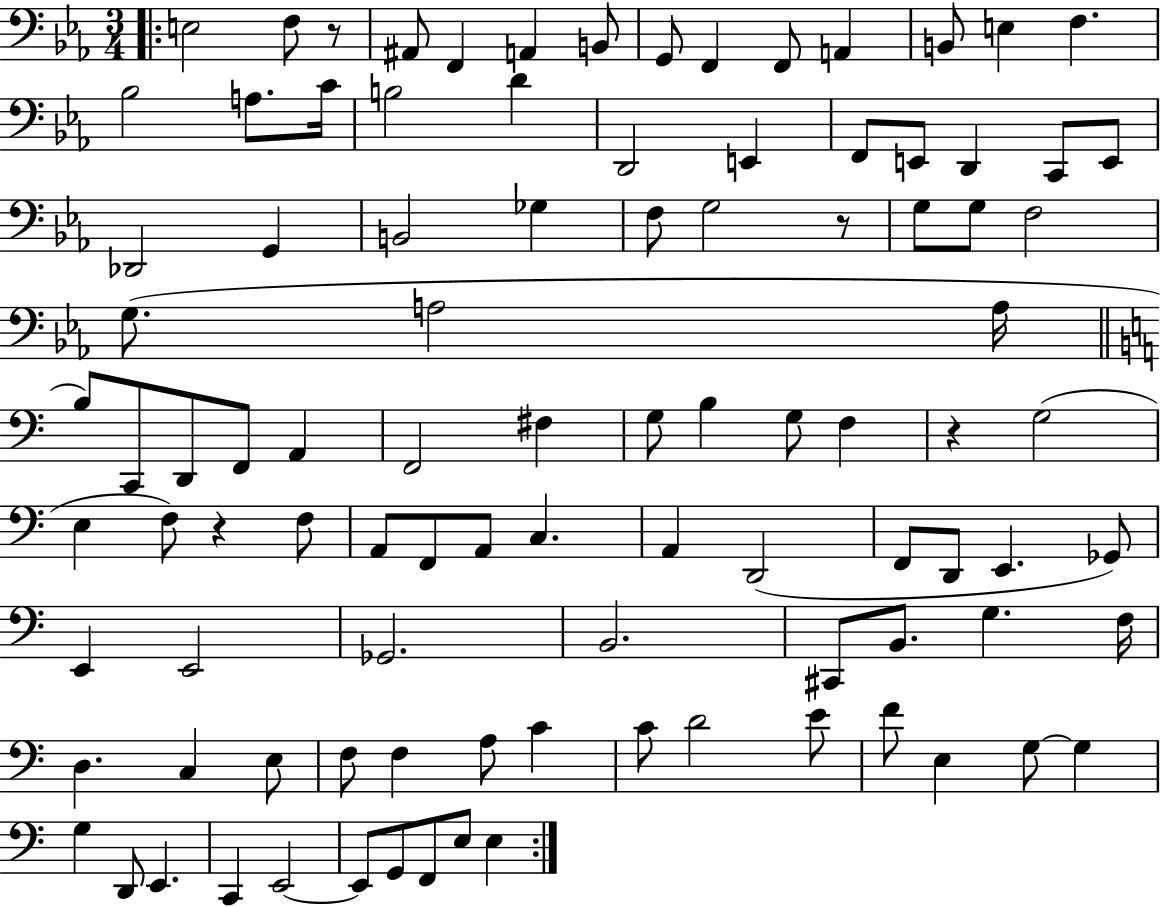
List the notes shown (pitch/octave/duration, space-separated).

E3/h F3/e R/e A#2/e F2/q A2/q B2/e G2/e F2/q F2/e A2/q B2/e E3/q F3/q. Bb3/h A3/e. C4/s B3/h D4/q D2/h E2/q F2/e E2/e D2/q C2/e E2/e Db2/h G2/q B2/h Gb3/q F3/e G3/h R/e G3/e G3/e F3/h G3/e. A3/h A3/s B3/e C2/e D2/e F2/e A2/q F2/h F#3/q G3/e B3/q G3/e F3/q R/q G3/h E3/q F3/e R/q F3/e A2/e F2/e A2/e C3/q. A2/q D2/h F2/e D2/e E2/q. Gb2/e E2/q E2/h Gb2/h. B2/h. C#2/e B2/e. G3/q. F3/s D3/q. C3/q E3/e F3/e F3/q A3/e C4/q C4/e D4/h E4/e F4/e E3/q G3/e G3/q G3/q D2/e E2/q. C2/q E2/h E2/e G2/e F2/e E3/e E3/q